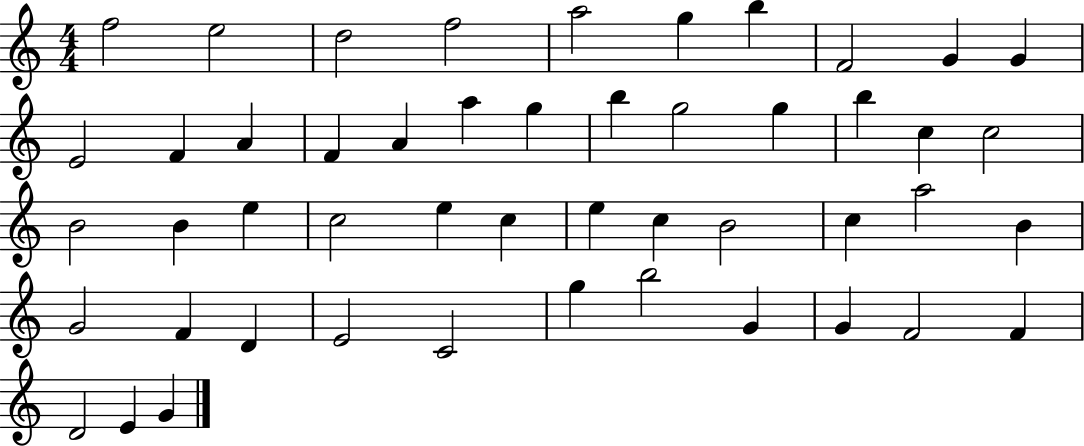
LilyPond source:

{
  \clef treble
  \numericTimeSignature
  \time 4/4
  \key c \major
  f''2 e''2 | d''2 f''2 | a''2 g''4 b''4 | f'2 g'4 g'4 | \break e'2 f'4 a'4 | f'4 a'4 a''4 g''4 | b''4 g''2 g''4 | b''4 c''4 c''2 | \break b'2 b'4 e''4 | c''2 e''4 c''4 | e''4 c''4 b'2 | c''4 a''2 b'4 | \break g'2 f'4 d'4 | e'2 c'2 | g''4 b''2 g'4 | g'4 f'2 f'4 | \break d'2 e'4 g'4 | \bar "|."
}